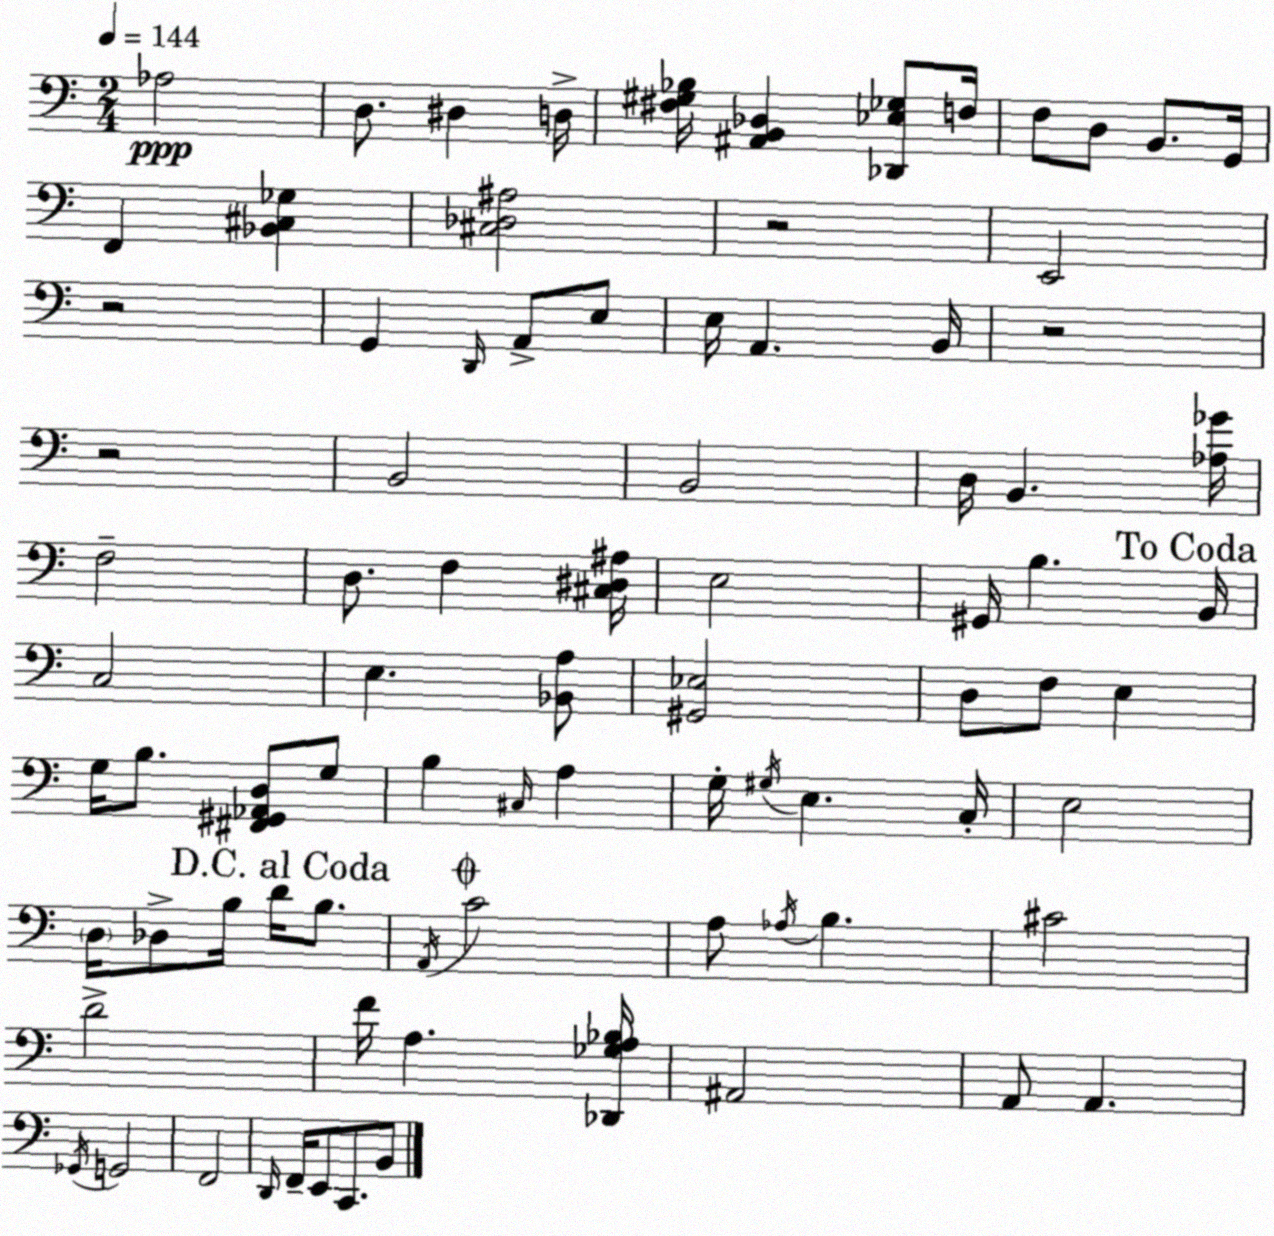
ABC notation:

X:1
T:
M:2/4
L:1/8
Q:1/4=144
K:Am clef=bass
!ppp!_A,4 | D,3/2 ^D,2 !accent!=D,/2 | [^F,^G,_B,]/2 [^A,,=B,,_D,]2 [_D,,_E,_G,] =F,/2 | F, D, B,,3/2 G,,/2 |
F,,2 [_B,,^C,_G,]2 | [^C,_D,^A,]4 | z4 | E,,4 |
z4 | G,,2 {D,,/2} !accent!A,, E, | E,/2 A,,3 B,,/2 | z4 |
z4 | B,,4 | B,,4 | D,/2 B,,3 [_A,_G]/2 |
!tenuto!F,4 | D,3/2 F,2 [^C,^D,^A,]/2 | E,4 | ^G,,/2 B,3 B,,/2 "^To Coda"|
C,4 | E,3 [_B,,A,] | [^G,,_E,]4 | D, F, E,2 |
G,/2 B,3/2 [^F,,^G,,_A,,D,] =G, | B,2 {^C,/2} A,2 | .G,/2 {/^G,/2} E,3 .C,/2 | E,4 |
D,/2 !accent!_D, B,/2 =D/2 B,3/2 "^D.C. al Coda"| {/A,,/2} !coda!C4 | A, {/_A,/2} B,3 | ^C4 |
!accent!D4 | F/2 A,3 [_D,,_G,A,_B,]/2 | ^A,,4 | A,, A,,3 |
{/_G,,/2} =G,,4 | F,,4 | {D,,/2} !tenuto!F,,/2 E,, C,,3/2 B,, |]